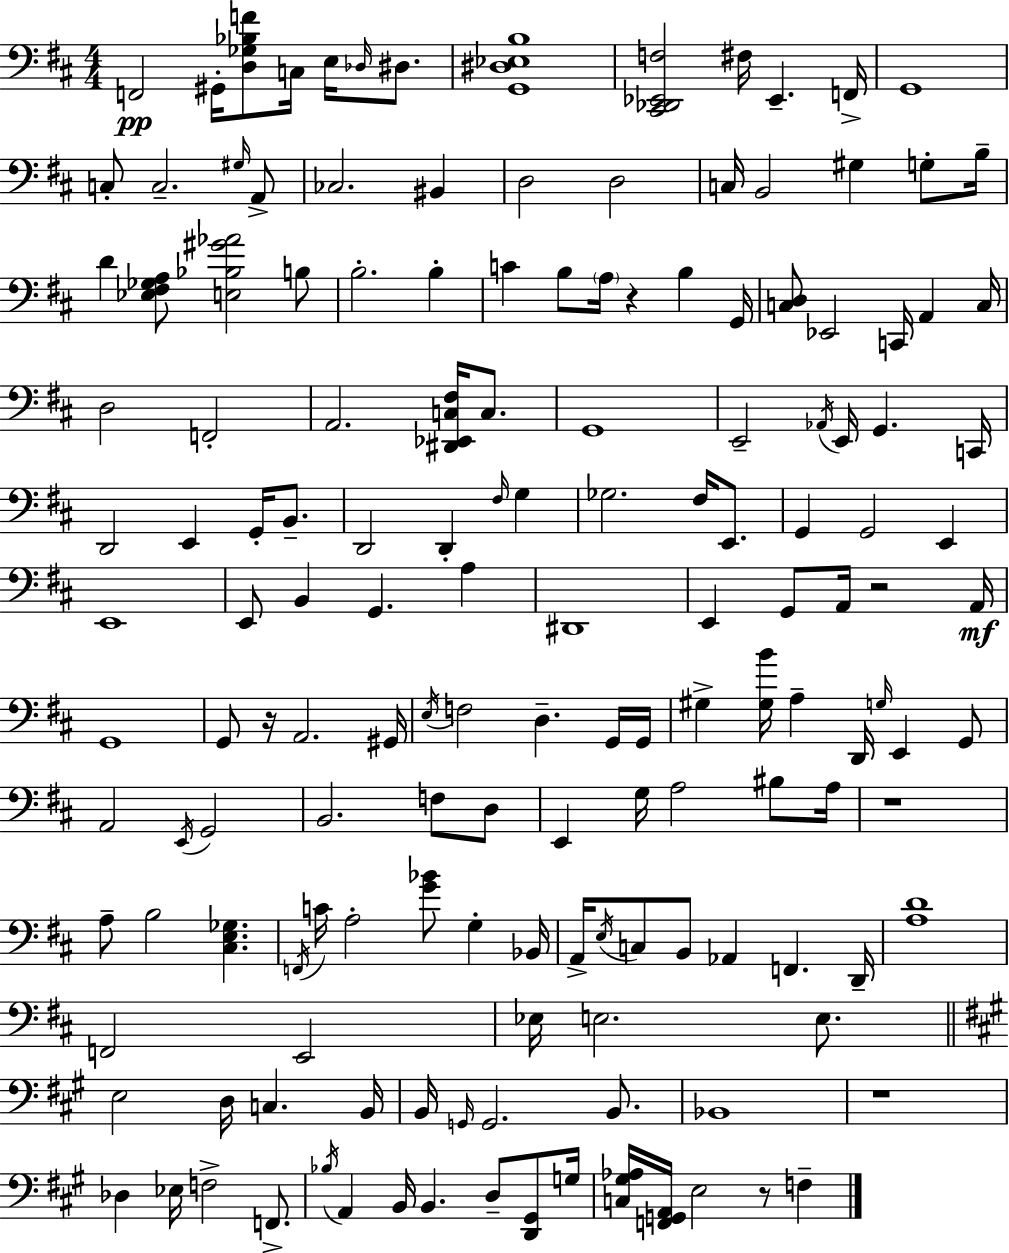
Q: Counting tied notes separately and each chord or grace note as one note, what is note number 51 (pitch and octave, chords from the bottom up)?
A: E2